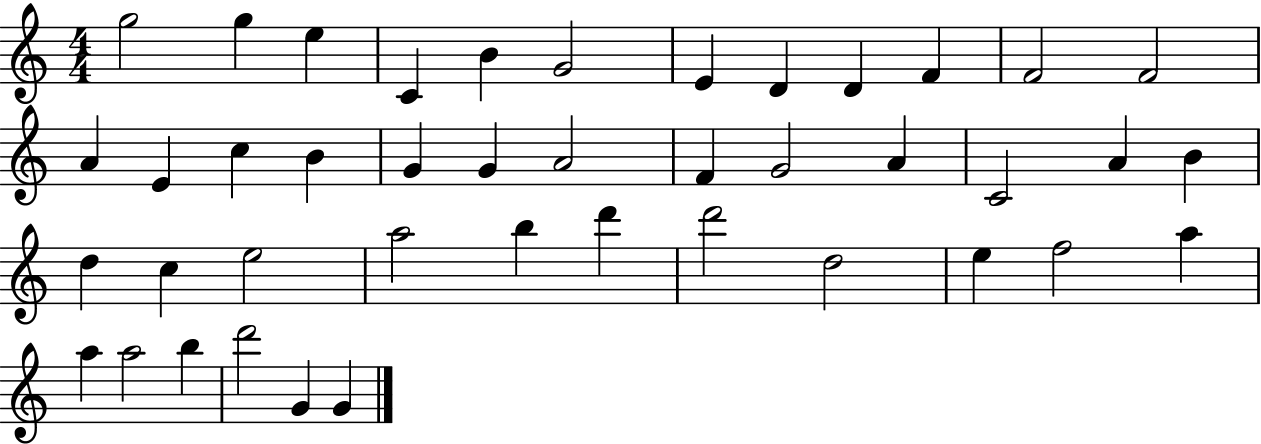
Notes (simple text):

G5/h G5/q E5/q C4/q B4/q G4/h E4/q D4/q D4/q F4/q F4/h F4/h A4/q E4/q C5/q B4/q G4/q G4/q A4/h F4/q G4/h A4/q C4/h A4/q B4/q D5/q C5/q E5/h A5/h B5/q D6/q D6/h D5/h E5/q F5/h A5/q A5/q A5/h B5/q D6/h G4/q G4/q